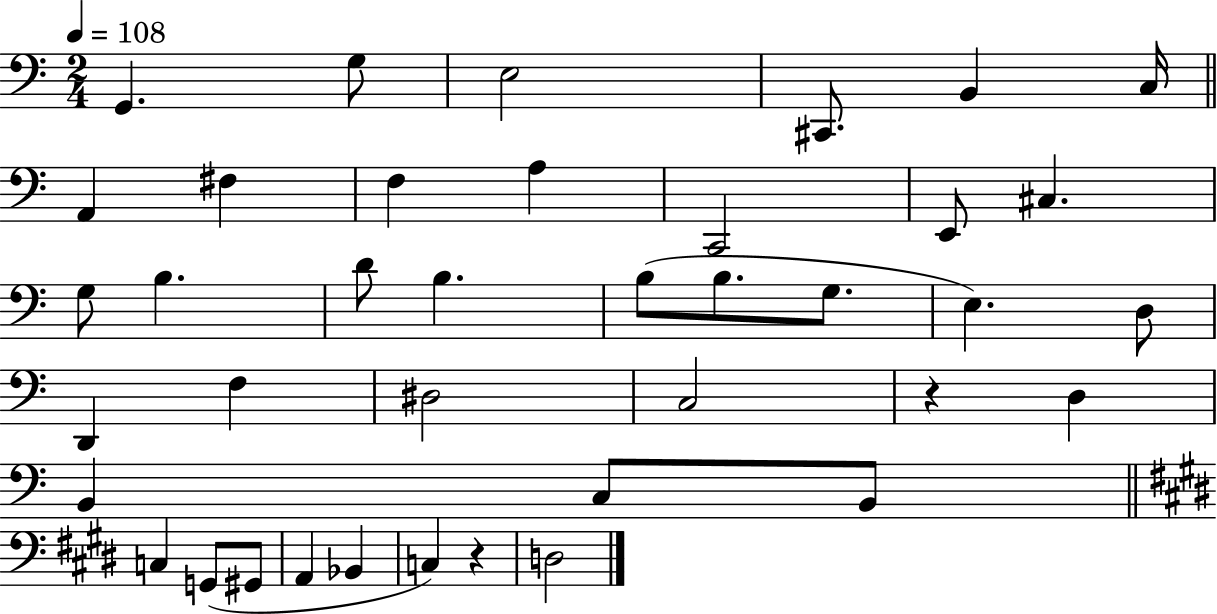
G2/q. G3/e E3/h C#2/e. B2/q C3/s A2/q F#3/q F3/q A3/q C2/h E2/e C#3/q. G3/e B3/q. D4/e B3/q. B3/e B3/e. G3/e. E3/q. D3/e D2/q F3/q D#3/h C3/h R/q D3/q B2/q C3/e B2/e C3/q G2/e G#2/e A2/q Bb2/q C3/q R/q D3/h